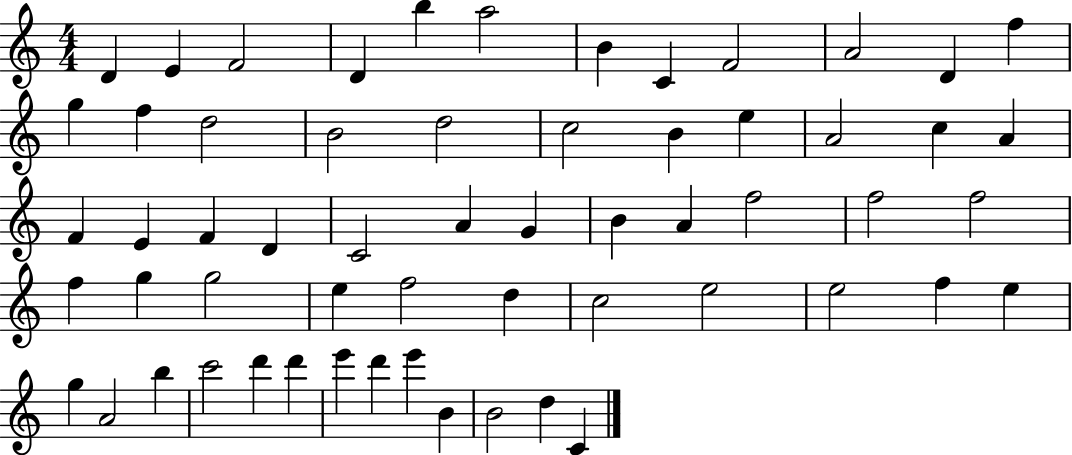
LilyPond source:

{
  \clef treble
  \numericTimeSignature
  \time 4/4
  \key c \major
  d'4 e'4 f'2 | d'4 b''4 a''2 | b'4 c'4 f'2 | a'2 d'4 f''4 | \break g''4 f''4 d''2 | b'2 d''2 | c''2 b'4 e''4 | a'2 c''4 a'4 | \break f'4 e'4 f'4 d'4 | c'2 a'4 g'4 | b'4 a'4 f''2 | f''2 f''2 | \break f''4 g''4 g''2 | e''4 f''2 d''4 | c''2 e''2 | e''2 f''4 e''4 | \break g''4 a'2 b''4 | c'''2 d'''4 d'''4 | e'''4 d'''4 e'''4 b'4 | b'2 d''4 c'4 | \break \bar "|."
}